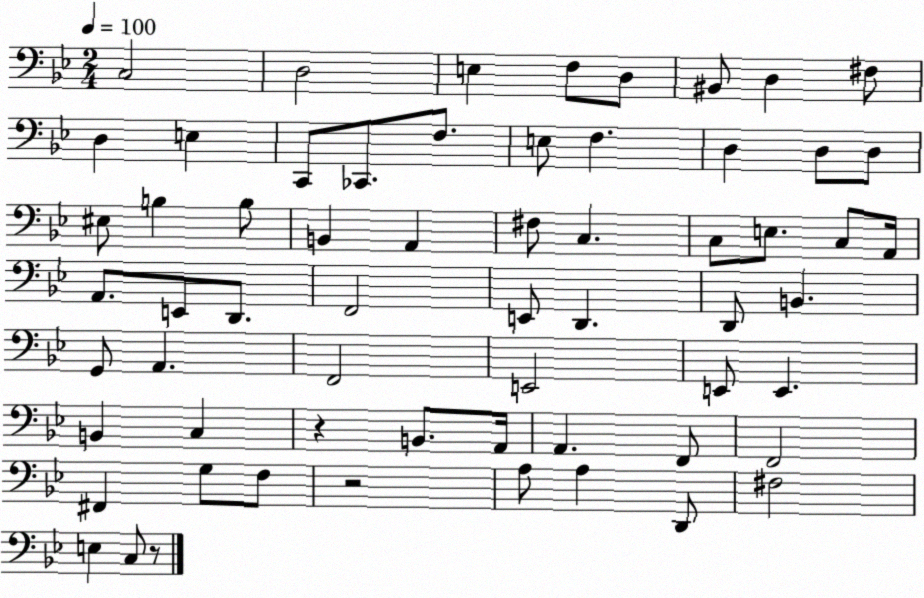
X:1
T:
M:2/4
L:1/8
Q:1/4=100
K:Bb clef=bass
C,4 | D,4 | =E,2 F, D, | ^B,, D,2 ^F, |
D,2 =E,2 | C,, _C,,3/2 F,3/2 | =E, F,3 | D,2 D, D, |
^E, =B,2 =B, | =B,,2 A,,2 | ^F, C,3 | C, =E,3/2 C, A,,/2 |
A,,3/2 =E,, D,,3/2 | F,,4 | =E,, D,,3 | D,, =B,,3 |
G,, A,,3 | F,,4 | =E,,4 | =E,, =E,,3 |
=B,,2 C,2 | z2 =B,,3/2 A,,/2 | A,,3 F,, | F,,4 |
^F,,2 G, =F, | z4 | A, A,2 D,, | ^F,4 |
=E,2 C, z |]